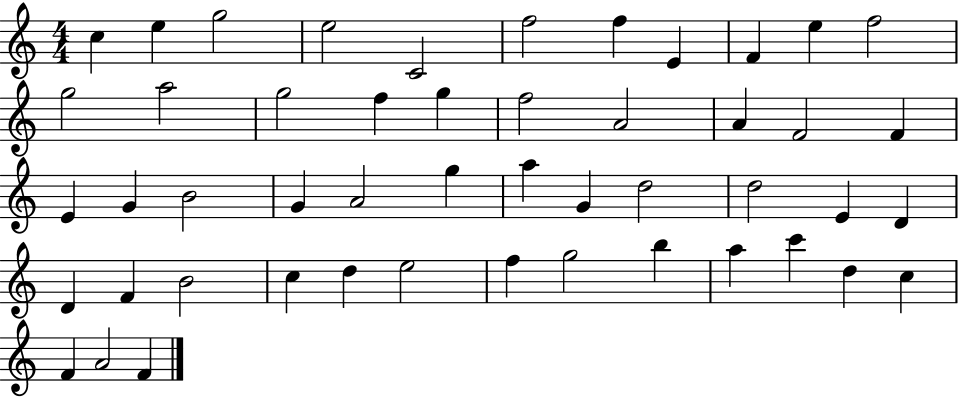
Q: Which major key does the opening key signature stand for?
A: C major